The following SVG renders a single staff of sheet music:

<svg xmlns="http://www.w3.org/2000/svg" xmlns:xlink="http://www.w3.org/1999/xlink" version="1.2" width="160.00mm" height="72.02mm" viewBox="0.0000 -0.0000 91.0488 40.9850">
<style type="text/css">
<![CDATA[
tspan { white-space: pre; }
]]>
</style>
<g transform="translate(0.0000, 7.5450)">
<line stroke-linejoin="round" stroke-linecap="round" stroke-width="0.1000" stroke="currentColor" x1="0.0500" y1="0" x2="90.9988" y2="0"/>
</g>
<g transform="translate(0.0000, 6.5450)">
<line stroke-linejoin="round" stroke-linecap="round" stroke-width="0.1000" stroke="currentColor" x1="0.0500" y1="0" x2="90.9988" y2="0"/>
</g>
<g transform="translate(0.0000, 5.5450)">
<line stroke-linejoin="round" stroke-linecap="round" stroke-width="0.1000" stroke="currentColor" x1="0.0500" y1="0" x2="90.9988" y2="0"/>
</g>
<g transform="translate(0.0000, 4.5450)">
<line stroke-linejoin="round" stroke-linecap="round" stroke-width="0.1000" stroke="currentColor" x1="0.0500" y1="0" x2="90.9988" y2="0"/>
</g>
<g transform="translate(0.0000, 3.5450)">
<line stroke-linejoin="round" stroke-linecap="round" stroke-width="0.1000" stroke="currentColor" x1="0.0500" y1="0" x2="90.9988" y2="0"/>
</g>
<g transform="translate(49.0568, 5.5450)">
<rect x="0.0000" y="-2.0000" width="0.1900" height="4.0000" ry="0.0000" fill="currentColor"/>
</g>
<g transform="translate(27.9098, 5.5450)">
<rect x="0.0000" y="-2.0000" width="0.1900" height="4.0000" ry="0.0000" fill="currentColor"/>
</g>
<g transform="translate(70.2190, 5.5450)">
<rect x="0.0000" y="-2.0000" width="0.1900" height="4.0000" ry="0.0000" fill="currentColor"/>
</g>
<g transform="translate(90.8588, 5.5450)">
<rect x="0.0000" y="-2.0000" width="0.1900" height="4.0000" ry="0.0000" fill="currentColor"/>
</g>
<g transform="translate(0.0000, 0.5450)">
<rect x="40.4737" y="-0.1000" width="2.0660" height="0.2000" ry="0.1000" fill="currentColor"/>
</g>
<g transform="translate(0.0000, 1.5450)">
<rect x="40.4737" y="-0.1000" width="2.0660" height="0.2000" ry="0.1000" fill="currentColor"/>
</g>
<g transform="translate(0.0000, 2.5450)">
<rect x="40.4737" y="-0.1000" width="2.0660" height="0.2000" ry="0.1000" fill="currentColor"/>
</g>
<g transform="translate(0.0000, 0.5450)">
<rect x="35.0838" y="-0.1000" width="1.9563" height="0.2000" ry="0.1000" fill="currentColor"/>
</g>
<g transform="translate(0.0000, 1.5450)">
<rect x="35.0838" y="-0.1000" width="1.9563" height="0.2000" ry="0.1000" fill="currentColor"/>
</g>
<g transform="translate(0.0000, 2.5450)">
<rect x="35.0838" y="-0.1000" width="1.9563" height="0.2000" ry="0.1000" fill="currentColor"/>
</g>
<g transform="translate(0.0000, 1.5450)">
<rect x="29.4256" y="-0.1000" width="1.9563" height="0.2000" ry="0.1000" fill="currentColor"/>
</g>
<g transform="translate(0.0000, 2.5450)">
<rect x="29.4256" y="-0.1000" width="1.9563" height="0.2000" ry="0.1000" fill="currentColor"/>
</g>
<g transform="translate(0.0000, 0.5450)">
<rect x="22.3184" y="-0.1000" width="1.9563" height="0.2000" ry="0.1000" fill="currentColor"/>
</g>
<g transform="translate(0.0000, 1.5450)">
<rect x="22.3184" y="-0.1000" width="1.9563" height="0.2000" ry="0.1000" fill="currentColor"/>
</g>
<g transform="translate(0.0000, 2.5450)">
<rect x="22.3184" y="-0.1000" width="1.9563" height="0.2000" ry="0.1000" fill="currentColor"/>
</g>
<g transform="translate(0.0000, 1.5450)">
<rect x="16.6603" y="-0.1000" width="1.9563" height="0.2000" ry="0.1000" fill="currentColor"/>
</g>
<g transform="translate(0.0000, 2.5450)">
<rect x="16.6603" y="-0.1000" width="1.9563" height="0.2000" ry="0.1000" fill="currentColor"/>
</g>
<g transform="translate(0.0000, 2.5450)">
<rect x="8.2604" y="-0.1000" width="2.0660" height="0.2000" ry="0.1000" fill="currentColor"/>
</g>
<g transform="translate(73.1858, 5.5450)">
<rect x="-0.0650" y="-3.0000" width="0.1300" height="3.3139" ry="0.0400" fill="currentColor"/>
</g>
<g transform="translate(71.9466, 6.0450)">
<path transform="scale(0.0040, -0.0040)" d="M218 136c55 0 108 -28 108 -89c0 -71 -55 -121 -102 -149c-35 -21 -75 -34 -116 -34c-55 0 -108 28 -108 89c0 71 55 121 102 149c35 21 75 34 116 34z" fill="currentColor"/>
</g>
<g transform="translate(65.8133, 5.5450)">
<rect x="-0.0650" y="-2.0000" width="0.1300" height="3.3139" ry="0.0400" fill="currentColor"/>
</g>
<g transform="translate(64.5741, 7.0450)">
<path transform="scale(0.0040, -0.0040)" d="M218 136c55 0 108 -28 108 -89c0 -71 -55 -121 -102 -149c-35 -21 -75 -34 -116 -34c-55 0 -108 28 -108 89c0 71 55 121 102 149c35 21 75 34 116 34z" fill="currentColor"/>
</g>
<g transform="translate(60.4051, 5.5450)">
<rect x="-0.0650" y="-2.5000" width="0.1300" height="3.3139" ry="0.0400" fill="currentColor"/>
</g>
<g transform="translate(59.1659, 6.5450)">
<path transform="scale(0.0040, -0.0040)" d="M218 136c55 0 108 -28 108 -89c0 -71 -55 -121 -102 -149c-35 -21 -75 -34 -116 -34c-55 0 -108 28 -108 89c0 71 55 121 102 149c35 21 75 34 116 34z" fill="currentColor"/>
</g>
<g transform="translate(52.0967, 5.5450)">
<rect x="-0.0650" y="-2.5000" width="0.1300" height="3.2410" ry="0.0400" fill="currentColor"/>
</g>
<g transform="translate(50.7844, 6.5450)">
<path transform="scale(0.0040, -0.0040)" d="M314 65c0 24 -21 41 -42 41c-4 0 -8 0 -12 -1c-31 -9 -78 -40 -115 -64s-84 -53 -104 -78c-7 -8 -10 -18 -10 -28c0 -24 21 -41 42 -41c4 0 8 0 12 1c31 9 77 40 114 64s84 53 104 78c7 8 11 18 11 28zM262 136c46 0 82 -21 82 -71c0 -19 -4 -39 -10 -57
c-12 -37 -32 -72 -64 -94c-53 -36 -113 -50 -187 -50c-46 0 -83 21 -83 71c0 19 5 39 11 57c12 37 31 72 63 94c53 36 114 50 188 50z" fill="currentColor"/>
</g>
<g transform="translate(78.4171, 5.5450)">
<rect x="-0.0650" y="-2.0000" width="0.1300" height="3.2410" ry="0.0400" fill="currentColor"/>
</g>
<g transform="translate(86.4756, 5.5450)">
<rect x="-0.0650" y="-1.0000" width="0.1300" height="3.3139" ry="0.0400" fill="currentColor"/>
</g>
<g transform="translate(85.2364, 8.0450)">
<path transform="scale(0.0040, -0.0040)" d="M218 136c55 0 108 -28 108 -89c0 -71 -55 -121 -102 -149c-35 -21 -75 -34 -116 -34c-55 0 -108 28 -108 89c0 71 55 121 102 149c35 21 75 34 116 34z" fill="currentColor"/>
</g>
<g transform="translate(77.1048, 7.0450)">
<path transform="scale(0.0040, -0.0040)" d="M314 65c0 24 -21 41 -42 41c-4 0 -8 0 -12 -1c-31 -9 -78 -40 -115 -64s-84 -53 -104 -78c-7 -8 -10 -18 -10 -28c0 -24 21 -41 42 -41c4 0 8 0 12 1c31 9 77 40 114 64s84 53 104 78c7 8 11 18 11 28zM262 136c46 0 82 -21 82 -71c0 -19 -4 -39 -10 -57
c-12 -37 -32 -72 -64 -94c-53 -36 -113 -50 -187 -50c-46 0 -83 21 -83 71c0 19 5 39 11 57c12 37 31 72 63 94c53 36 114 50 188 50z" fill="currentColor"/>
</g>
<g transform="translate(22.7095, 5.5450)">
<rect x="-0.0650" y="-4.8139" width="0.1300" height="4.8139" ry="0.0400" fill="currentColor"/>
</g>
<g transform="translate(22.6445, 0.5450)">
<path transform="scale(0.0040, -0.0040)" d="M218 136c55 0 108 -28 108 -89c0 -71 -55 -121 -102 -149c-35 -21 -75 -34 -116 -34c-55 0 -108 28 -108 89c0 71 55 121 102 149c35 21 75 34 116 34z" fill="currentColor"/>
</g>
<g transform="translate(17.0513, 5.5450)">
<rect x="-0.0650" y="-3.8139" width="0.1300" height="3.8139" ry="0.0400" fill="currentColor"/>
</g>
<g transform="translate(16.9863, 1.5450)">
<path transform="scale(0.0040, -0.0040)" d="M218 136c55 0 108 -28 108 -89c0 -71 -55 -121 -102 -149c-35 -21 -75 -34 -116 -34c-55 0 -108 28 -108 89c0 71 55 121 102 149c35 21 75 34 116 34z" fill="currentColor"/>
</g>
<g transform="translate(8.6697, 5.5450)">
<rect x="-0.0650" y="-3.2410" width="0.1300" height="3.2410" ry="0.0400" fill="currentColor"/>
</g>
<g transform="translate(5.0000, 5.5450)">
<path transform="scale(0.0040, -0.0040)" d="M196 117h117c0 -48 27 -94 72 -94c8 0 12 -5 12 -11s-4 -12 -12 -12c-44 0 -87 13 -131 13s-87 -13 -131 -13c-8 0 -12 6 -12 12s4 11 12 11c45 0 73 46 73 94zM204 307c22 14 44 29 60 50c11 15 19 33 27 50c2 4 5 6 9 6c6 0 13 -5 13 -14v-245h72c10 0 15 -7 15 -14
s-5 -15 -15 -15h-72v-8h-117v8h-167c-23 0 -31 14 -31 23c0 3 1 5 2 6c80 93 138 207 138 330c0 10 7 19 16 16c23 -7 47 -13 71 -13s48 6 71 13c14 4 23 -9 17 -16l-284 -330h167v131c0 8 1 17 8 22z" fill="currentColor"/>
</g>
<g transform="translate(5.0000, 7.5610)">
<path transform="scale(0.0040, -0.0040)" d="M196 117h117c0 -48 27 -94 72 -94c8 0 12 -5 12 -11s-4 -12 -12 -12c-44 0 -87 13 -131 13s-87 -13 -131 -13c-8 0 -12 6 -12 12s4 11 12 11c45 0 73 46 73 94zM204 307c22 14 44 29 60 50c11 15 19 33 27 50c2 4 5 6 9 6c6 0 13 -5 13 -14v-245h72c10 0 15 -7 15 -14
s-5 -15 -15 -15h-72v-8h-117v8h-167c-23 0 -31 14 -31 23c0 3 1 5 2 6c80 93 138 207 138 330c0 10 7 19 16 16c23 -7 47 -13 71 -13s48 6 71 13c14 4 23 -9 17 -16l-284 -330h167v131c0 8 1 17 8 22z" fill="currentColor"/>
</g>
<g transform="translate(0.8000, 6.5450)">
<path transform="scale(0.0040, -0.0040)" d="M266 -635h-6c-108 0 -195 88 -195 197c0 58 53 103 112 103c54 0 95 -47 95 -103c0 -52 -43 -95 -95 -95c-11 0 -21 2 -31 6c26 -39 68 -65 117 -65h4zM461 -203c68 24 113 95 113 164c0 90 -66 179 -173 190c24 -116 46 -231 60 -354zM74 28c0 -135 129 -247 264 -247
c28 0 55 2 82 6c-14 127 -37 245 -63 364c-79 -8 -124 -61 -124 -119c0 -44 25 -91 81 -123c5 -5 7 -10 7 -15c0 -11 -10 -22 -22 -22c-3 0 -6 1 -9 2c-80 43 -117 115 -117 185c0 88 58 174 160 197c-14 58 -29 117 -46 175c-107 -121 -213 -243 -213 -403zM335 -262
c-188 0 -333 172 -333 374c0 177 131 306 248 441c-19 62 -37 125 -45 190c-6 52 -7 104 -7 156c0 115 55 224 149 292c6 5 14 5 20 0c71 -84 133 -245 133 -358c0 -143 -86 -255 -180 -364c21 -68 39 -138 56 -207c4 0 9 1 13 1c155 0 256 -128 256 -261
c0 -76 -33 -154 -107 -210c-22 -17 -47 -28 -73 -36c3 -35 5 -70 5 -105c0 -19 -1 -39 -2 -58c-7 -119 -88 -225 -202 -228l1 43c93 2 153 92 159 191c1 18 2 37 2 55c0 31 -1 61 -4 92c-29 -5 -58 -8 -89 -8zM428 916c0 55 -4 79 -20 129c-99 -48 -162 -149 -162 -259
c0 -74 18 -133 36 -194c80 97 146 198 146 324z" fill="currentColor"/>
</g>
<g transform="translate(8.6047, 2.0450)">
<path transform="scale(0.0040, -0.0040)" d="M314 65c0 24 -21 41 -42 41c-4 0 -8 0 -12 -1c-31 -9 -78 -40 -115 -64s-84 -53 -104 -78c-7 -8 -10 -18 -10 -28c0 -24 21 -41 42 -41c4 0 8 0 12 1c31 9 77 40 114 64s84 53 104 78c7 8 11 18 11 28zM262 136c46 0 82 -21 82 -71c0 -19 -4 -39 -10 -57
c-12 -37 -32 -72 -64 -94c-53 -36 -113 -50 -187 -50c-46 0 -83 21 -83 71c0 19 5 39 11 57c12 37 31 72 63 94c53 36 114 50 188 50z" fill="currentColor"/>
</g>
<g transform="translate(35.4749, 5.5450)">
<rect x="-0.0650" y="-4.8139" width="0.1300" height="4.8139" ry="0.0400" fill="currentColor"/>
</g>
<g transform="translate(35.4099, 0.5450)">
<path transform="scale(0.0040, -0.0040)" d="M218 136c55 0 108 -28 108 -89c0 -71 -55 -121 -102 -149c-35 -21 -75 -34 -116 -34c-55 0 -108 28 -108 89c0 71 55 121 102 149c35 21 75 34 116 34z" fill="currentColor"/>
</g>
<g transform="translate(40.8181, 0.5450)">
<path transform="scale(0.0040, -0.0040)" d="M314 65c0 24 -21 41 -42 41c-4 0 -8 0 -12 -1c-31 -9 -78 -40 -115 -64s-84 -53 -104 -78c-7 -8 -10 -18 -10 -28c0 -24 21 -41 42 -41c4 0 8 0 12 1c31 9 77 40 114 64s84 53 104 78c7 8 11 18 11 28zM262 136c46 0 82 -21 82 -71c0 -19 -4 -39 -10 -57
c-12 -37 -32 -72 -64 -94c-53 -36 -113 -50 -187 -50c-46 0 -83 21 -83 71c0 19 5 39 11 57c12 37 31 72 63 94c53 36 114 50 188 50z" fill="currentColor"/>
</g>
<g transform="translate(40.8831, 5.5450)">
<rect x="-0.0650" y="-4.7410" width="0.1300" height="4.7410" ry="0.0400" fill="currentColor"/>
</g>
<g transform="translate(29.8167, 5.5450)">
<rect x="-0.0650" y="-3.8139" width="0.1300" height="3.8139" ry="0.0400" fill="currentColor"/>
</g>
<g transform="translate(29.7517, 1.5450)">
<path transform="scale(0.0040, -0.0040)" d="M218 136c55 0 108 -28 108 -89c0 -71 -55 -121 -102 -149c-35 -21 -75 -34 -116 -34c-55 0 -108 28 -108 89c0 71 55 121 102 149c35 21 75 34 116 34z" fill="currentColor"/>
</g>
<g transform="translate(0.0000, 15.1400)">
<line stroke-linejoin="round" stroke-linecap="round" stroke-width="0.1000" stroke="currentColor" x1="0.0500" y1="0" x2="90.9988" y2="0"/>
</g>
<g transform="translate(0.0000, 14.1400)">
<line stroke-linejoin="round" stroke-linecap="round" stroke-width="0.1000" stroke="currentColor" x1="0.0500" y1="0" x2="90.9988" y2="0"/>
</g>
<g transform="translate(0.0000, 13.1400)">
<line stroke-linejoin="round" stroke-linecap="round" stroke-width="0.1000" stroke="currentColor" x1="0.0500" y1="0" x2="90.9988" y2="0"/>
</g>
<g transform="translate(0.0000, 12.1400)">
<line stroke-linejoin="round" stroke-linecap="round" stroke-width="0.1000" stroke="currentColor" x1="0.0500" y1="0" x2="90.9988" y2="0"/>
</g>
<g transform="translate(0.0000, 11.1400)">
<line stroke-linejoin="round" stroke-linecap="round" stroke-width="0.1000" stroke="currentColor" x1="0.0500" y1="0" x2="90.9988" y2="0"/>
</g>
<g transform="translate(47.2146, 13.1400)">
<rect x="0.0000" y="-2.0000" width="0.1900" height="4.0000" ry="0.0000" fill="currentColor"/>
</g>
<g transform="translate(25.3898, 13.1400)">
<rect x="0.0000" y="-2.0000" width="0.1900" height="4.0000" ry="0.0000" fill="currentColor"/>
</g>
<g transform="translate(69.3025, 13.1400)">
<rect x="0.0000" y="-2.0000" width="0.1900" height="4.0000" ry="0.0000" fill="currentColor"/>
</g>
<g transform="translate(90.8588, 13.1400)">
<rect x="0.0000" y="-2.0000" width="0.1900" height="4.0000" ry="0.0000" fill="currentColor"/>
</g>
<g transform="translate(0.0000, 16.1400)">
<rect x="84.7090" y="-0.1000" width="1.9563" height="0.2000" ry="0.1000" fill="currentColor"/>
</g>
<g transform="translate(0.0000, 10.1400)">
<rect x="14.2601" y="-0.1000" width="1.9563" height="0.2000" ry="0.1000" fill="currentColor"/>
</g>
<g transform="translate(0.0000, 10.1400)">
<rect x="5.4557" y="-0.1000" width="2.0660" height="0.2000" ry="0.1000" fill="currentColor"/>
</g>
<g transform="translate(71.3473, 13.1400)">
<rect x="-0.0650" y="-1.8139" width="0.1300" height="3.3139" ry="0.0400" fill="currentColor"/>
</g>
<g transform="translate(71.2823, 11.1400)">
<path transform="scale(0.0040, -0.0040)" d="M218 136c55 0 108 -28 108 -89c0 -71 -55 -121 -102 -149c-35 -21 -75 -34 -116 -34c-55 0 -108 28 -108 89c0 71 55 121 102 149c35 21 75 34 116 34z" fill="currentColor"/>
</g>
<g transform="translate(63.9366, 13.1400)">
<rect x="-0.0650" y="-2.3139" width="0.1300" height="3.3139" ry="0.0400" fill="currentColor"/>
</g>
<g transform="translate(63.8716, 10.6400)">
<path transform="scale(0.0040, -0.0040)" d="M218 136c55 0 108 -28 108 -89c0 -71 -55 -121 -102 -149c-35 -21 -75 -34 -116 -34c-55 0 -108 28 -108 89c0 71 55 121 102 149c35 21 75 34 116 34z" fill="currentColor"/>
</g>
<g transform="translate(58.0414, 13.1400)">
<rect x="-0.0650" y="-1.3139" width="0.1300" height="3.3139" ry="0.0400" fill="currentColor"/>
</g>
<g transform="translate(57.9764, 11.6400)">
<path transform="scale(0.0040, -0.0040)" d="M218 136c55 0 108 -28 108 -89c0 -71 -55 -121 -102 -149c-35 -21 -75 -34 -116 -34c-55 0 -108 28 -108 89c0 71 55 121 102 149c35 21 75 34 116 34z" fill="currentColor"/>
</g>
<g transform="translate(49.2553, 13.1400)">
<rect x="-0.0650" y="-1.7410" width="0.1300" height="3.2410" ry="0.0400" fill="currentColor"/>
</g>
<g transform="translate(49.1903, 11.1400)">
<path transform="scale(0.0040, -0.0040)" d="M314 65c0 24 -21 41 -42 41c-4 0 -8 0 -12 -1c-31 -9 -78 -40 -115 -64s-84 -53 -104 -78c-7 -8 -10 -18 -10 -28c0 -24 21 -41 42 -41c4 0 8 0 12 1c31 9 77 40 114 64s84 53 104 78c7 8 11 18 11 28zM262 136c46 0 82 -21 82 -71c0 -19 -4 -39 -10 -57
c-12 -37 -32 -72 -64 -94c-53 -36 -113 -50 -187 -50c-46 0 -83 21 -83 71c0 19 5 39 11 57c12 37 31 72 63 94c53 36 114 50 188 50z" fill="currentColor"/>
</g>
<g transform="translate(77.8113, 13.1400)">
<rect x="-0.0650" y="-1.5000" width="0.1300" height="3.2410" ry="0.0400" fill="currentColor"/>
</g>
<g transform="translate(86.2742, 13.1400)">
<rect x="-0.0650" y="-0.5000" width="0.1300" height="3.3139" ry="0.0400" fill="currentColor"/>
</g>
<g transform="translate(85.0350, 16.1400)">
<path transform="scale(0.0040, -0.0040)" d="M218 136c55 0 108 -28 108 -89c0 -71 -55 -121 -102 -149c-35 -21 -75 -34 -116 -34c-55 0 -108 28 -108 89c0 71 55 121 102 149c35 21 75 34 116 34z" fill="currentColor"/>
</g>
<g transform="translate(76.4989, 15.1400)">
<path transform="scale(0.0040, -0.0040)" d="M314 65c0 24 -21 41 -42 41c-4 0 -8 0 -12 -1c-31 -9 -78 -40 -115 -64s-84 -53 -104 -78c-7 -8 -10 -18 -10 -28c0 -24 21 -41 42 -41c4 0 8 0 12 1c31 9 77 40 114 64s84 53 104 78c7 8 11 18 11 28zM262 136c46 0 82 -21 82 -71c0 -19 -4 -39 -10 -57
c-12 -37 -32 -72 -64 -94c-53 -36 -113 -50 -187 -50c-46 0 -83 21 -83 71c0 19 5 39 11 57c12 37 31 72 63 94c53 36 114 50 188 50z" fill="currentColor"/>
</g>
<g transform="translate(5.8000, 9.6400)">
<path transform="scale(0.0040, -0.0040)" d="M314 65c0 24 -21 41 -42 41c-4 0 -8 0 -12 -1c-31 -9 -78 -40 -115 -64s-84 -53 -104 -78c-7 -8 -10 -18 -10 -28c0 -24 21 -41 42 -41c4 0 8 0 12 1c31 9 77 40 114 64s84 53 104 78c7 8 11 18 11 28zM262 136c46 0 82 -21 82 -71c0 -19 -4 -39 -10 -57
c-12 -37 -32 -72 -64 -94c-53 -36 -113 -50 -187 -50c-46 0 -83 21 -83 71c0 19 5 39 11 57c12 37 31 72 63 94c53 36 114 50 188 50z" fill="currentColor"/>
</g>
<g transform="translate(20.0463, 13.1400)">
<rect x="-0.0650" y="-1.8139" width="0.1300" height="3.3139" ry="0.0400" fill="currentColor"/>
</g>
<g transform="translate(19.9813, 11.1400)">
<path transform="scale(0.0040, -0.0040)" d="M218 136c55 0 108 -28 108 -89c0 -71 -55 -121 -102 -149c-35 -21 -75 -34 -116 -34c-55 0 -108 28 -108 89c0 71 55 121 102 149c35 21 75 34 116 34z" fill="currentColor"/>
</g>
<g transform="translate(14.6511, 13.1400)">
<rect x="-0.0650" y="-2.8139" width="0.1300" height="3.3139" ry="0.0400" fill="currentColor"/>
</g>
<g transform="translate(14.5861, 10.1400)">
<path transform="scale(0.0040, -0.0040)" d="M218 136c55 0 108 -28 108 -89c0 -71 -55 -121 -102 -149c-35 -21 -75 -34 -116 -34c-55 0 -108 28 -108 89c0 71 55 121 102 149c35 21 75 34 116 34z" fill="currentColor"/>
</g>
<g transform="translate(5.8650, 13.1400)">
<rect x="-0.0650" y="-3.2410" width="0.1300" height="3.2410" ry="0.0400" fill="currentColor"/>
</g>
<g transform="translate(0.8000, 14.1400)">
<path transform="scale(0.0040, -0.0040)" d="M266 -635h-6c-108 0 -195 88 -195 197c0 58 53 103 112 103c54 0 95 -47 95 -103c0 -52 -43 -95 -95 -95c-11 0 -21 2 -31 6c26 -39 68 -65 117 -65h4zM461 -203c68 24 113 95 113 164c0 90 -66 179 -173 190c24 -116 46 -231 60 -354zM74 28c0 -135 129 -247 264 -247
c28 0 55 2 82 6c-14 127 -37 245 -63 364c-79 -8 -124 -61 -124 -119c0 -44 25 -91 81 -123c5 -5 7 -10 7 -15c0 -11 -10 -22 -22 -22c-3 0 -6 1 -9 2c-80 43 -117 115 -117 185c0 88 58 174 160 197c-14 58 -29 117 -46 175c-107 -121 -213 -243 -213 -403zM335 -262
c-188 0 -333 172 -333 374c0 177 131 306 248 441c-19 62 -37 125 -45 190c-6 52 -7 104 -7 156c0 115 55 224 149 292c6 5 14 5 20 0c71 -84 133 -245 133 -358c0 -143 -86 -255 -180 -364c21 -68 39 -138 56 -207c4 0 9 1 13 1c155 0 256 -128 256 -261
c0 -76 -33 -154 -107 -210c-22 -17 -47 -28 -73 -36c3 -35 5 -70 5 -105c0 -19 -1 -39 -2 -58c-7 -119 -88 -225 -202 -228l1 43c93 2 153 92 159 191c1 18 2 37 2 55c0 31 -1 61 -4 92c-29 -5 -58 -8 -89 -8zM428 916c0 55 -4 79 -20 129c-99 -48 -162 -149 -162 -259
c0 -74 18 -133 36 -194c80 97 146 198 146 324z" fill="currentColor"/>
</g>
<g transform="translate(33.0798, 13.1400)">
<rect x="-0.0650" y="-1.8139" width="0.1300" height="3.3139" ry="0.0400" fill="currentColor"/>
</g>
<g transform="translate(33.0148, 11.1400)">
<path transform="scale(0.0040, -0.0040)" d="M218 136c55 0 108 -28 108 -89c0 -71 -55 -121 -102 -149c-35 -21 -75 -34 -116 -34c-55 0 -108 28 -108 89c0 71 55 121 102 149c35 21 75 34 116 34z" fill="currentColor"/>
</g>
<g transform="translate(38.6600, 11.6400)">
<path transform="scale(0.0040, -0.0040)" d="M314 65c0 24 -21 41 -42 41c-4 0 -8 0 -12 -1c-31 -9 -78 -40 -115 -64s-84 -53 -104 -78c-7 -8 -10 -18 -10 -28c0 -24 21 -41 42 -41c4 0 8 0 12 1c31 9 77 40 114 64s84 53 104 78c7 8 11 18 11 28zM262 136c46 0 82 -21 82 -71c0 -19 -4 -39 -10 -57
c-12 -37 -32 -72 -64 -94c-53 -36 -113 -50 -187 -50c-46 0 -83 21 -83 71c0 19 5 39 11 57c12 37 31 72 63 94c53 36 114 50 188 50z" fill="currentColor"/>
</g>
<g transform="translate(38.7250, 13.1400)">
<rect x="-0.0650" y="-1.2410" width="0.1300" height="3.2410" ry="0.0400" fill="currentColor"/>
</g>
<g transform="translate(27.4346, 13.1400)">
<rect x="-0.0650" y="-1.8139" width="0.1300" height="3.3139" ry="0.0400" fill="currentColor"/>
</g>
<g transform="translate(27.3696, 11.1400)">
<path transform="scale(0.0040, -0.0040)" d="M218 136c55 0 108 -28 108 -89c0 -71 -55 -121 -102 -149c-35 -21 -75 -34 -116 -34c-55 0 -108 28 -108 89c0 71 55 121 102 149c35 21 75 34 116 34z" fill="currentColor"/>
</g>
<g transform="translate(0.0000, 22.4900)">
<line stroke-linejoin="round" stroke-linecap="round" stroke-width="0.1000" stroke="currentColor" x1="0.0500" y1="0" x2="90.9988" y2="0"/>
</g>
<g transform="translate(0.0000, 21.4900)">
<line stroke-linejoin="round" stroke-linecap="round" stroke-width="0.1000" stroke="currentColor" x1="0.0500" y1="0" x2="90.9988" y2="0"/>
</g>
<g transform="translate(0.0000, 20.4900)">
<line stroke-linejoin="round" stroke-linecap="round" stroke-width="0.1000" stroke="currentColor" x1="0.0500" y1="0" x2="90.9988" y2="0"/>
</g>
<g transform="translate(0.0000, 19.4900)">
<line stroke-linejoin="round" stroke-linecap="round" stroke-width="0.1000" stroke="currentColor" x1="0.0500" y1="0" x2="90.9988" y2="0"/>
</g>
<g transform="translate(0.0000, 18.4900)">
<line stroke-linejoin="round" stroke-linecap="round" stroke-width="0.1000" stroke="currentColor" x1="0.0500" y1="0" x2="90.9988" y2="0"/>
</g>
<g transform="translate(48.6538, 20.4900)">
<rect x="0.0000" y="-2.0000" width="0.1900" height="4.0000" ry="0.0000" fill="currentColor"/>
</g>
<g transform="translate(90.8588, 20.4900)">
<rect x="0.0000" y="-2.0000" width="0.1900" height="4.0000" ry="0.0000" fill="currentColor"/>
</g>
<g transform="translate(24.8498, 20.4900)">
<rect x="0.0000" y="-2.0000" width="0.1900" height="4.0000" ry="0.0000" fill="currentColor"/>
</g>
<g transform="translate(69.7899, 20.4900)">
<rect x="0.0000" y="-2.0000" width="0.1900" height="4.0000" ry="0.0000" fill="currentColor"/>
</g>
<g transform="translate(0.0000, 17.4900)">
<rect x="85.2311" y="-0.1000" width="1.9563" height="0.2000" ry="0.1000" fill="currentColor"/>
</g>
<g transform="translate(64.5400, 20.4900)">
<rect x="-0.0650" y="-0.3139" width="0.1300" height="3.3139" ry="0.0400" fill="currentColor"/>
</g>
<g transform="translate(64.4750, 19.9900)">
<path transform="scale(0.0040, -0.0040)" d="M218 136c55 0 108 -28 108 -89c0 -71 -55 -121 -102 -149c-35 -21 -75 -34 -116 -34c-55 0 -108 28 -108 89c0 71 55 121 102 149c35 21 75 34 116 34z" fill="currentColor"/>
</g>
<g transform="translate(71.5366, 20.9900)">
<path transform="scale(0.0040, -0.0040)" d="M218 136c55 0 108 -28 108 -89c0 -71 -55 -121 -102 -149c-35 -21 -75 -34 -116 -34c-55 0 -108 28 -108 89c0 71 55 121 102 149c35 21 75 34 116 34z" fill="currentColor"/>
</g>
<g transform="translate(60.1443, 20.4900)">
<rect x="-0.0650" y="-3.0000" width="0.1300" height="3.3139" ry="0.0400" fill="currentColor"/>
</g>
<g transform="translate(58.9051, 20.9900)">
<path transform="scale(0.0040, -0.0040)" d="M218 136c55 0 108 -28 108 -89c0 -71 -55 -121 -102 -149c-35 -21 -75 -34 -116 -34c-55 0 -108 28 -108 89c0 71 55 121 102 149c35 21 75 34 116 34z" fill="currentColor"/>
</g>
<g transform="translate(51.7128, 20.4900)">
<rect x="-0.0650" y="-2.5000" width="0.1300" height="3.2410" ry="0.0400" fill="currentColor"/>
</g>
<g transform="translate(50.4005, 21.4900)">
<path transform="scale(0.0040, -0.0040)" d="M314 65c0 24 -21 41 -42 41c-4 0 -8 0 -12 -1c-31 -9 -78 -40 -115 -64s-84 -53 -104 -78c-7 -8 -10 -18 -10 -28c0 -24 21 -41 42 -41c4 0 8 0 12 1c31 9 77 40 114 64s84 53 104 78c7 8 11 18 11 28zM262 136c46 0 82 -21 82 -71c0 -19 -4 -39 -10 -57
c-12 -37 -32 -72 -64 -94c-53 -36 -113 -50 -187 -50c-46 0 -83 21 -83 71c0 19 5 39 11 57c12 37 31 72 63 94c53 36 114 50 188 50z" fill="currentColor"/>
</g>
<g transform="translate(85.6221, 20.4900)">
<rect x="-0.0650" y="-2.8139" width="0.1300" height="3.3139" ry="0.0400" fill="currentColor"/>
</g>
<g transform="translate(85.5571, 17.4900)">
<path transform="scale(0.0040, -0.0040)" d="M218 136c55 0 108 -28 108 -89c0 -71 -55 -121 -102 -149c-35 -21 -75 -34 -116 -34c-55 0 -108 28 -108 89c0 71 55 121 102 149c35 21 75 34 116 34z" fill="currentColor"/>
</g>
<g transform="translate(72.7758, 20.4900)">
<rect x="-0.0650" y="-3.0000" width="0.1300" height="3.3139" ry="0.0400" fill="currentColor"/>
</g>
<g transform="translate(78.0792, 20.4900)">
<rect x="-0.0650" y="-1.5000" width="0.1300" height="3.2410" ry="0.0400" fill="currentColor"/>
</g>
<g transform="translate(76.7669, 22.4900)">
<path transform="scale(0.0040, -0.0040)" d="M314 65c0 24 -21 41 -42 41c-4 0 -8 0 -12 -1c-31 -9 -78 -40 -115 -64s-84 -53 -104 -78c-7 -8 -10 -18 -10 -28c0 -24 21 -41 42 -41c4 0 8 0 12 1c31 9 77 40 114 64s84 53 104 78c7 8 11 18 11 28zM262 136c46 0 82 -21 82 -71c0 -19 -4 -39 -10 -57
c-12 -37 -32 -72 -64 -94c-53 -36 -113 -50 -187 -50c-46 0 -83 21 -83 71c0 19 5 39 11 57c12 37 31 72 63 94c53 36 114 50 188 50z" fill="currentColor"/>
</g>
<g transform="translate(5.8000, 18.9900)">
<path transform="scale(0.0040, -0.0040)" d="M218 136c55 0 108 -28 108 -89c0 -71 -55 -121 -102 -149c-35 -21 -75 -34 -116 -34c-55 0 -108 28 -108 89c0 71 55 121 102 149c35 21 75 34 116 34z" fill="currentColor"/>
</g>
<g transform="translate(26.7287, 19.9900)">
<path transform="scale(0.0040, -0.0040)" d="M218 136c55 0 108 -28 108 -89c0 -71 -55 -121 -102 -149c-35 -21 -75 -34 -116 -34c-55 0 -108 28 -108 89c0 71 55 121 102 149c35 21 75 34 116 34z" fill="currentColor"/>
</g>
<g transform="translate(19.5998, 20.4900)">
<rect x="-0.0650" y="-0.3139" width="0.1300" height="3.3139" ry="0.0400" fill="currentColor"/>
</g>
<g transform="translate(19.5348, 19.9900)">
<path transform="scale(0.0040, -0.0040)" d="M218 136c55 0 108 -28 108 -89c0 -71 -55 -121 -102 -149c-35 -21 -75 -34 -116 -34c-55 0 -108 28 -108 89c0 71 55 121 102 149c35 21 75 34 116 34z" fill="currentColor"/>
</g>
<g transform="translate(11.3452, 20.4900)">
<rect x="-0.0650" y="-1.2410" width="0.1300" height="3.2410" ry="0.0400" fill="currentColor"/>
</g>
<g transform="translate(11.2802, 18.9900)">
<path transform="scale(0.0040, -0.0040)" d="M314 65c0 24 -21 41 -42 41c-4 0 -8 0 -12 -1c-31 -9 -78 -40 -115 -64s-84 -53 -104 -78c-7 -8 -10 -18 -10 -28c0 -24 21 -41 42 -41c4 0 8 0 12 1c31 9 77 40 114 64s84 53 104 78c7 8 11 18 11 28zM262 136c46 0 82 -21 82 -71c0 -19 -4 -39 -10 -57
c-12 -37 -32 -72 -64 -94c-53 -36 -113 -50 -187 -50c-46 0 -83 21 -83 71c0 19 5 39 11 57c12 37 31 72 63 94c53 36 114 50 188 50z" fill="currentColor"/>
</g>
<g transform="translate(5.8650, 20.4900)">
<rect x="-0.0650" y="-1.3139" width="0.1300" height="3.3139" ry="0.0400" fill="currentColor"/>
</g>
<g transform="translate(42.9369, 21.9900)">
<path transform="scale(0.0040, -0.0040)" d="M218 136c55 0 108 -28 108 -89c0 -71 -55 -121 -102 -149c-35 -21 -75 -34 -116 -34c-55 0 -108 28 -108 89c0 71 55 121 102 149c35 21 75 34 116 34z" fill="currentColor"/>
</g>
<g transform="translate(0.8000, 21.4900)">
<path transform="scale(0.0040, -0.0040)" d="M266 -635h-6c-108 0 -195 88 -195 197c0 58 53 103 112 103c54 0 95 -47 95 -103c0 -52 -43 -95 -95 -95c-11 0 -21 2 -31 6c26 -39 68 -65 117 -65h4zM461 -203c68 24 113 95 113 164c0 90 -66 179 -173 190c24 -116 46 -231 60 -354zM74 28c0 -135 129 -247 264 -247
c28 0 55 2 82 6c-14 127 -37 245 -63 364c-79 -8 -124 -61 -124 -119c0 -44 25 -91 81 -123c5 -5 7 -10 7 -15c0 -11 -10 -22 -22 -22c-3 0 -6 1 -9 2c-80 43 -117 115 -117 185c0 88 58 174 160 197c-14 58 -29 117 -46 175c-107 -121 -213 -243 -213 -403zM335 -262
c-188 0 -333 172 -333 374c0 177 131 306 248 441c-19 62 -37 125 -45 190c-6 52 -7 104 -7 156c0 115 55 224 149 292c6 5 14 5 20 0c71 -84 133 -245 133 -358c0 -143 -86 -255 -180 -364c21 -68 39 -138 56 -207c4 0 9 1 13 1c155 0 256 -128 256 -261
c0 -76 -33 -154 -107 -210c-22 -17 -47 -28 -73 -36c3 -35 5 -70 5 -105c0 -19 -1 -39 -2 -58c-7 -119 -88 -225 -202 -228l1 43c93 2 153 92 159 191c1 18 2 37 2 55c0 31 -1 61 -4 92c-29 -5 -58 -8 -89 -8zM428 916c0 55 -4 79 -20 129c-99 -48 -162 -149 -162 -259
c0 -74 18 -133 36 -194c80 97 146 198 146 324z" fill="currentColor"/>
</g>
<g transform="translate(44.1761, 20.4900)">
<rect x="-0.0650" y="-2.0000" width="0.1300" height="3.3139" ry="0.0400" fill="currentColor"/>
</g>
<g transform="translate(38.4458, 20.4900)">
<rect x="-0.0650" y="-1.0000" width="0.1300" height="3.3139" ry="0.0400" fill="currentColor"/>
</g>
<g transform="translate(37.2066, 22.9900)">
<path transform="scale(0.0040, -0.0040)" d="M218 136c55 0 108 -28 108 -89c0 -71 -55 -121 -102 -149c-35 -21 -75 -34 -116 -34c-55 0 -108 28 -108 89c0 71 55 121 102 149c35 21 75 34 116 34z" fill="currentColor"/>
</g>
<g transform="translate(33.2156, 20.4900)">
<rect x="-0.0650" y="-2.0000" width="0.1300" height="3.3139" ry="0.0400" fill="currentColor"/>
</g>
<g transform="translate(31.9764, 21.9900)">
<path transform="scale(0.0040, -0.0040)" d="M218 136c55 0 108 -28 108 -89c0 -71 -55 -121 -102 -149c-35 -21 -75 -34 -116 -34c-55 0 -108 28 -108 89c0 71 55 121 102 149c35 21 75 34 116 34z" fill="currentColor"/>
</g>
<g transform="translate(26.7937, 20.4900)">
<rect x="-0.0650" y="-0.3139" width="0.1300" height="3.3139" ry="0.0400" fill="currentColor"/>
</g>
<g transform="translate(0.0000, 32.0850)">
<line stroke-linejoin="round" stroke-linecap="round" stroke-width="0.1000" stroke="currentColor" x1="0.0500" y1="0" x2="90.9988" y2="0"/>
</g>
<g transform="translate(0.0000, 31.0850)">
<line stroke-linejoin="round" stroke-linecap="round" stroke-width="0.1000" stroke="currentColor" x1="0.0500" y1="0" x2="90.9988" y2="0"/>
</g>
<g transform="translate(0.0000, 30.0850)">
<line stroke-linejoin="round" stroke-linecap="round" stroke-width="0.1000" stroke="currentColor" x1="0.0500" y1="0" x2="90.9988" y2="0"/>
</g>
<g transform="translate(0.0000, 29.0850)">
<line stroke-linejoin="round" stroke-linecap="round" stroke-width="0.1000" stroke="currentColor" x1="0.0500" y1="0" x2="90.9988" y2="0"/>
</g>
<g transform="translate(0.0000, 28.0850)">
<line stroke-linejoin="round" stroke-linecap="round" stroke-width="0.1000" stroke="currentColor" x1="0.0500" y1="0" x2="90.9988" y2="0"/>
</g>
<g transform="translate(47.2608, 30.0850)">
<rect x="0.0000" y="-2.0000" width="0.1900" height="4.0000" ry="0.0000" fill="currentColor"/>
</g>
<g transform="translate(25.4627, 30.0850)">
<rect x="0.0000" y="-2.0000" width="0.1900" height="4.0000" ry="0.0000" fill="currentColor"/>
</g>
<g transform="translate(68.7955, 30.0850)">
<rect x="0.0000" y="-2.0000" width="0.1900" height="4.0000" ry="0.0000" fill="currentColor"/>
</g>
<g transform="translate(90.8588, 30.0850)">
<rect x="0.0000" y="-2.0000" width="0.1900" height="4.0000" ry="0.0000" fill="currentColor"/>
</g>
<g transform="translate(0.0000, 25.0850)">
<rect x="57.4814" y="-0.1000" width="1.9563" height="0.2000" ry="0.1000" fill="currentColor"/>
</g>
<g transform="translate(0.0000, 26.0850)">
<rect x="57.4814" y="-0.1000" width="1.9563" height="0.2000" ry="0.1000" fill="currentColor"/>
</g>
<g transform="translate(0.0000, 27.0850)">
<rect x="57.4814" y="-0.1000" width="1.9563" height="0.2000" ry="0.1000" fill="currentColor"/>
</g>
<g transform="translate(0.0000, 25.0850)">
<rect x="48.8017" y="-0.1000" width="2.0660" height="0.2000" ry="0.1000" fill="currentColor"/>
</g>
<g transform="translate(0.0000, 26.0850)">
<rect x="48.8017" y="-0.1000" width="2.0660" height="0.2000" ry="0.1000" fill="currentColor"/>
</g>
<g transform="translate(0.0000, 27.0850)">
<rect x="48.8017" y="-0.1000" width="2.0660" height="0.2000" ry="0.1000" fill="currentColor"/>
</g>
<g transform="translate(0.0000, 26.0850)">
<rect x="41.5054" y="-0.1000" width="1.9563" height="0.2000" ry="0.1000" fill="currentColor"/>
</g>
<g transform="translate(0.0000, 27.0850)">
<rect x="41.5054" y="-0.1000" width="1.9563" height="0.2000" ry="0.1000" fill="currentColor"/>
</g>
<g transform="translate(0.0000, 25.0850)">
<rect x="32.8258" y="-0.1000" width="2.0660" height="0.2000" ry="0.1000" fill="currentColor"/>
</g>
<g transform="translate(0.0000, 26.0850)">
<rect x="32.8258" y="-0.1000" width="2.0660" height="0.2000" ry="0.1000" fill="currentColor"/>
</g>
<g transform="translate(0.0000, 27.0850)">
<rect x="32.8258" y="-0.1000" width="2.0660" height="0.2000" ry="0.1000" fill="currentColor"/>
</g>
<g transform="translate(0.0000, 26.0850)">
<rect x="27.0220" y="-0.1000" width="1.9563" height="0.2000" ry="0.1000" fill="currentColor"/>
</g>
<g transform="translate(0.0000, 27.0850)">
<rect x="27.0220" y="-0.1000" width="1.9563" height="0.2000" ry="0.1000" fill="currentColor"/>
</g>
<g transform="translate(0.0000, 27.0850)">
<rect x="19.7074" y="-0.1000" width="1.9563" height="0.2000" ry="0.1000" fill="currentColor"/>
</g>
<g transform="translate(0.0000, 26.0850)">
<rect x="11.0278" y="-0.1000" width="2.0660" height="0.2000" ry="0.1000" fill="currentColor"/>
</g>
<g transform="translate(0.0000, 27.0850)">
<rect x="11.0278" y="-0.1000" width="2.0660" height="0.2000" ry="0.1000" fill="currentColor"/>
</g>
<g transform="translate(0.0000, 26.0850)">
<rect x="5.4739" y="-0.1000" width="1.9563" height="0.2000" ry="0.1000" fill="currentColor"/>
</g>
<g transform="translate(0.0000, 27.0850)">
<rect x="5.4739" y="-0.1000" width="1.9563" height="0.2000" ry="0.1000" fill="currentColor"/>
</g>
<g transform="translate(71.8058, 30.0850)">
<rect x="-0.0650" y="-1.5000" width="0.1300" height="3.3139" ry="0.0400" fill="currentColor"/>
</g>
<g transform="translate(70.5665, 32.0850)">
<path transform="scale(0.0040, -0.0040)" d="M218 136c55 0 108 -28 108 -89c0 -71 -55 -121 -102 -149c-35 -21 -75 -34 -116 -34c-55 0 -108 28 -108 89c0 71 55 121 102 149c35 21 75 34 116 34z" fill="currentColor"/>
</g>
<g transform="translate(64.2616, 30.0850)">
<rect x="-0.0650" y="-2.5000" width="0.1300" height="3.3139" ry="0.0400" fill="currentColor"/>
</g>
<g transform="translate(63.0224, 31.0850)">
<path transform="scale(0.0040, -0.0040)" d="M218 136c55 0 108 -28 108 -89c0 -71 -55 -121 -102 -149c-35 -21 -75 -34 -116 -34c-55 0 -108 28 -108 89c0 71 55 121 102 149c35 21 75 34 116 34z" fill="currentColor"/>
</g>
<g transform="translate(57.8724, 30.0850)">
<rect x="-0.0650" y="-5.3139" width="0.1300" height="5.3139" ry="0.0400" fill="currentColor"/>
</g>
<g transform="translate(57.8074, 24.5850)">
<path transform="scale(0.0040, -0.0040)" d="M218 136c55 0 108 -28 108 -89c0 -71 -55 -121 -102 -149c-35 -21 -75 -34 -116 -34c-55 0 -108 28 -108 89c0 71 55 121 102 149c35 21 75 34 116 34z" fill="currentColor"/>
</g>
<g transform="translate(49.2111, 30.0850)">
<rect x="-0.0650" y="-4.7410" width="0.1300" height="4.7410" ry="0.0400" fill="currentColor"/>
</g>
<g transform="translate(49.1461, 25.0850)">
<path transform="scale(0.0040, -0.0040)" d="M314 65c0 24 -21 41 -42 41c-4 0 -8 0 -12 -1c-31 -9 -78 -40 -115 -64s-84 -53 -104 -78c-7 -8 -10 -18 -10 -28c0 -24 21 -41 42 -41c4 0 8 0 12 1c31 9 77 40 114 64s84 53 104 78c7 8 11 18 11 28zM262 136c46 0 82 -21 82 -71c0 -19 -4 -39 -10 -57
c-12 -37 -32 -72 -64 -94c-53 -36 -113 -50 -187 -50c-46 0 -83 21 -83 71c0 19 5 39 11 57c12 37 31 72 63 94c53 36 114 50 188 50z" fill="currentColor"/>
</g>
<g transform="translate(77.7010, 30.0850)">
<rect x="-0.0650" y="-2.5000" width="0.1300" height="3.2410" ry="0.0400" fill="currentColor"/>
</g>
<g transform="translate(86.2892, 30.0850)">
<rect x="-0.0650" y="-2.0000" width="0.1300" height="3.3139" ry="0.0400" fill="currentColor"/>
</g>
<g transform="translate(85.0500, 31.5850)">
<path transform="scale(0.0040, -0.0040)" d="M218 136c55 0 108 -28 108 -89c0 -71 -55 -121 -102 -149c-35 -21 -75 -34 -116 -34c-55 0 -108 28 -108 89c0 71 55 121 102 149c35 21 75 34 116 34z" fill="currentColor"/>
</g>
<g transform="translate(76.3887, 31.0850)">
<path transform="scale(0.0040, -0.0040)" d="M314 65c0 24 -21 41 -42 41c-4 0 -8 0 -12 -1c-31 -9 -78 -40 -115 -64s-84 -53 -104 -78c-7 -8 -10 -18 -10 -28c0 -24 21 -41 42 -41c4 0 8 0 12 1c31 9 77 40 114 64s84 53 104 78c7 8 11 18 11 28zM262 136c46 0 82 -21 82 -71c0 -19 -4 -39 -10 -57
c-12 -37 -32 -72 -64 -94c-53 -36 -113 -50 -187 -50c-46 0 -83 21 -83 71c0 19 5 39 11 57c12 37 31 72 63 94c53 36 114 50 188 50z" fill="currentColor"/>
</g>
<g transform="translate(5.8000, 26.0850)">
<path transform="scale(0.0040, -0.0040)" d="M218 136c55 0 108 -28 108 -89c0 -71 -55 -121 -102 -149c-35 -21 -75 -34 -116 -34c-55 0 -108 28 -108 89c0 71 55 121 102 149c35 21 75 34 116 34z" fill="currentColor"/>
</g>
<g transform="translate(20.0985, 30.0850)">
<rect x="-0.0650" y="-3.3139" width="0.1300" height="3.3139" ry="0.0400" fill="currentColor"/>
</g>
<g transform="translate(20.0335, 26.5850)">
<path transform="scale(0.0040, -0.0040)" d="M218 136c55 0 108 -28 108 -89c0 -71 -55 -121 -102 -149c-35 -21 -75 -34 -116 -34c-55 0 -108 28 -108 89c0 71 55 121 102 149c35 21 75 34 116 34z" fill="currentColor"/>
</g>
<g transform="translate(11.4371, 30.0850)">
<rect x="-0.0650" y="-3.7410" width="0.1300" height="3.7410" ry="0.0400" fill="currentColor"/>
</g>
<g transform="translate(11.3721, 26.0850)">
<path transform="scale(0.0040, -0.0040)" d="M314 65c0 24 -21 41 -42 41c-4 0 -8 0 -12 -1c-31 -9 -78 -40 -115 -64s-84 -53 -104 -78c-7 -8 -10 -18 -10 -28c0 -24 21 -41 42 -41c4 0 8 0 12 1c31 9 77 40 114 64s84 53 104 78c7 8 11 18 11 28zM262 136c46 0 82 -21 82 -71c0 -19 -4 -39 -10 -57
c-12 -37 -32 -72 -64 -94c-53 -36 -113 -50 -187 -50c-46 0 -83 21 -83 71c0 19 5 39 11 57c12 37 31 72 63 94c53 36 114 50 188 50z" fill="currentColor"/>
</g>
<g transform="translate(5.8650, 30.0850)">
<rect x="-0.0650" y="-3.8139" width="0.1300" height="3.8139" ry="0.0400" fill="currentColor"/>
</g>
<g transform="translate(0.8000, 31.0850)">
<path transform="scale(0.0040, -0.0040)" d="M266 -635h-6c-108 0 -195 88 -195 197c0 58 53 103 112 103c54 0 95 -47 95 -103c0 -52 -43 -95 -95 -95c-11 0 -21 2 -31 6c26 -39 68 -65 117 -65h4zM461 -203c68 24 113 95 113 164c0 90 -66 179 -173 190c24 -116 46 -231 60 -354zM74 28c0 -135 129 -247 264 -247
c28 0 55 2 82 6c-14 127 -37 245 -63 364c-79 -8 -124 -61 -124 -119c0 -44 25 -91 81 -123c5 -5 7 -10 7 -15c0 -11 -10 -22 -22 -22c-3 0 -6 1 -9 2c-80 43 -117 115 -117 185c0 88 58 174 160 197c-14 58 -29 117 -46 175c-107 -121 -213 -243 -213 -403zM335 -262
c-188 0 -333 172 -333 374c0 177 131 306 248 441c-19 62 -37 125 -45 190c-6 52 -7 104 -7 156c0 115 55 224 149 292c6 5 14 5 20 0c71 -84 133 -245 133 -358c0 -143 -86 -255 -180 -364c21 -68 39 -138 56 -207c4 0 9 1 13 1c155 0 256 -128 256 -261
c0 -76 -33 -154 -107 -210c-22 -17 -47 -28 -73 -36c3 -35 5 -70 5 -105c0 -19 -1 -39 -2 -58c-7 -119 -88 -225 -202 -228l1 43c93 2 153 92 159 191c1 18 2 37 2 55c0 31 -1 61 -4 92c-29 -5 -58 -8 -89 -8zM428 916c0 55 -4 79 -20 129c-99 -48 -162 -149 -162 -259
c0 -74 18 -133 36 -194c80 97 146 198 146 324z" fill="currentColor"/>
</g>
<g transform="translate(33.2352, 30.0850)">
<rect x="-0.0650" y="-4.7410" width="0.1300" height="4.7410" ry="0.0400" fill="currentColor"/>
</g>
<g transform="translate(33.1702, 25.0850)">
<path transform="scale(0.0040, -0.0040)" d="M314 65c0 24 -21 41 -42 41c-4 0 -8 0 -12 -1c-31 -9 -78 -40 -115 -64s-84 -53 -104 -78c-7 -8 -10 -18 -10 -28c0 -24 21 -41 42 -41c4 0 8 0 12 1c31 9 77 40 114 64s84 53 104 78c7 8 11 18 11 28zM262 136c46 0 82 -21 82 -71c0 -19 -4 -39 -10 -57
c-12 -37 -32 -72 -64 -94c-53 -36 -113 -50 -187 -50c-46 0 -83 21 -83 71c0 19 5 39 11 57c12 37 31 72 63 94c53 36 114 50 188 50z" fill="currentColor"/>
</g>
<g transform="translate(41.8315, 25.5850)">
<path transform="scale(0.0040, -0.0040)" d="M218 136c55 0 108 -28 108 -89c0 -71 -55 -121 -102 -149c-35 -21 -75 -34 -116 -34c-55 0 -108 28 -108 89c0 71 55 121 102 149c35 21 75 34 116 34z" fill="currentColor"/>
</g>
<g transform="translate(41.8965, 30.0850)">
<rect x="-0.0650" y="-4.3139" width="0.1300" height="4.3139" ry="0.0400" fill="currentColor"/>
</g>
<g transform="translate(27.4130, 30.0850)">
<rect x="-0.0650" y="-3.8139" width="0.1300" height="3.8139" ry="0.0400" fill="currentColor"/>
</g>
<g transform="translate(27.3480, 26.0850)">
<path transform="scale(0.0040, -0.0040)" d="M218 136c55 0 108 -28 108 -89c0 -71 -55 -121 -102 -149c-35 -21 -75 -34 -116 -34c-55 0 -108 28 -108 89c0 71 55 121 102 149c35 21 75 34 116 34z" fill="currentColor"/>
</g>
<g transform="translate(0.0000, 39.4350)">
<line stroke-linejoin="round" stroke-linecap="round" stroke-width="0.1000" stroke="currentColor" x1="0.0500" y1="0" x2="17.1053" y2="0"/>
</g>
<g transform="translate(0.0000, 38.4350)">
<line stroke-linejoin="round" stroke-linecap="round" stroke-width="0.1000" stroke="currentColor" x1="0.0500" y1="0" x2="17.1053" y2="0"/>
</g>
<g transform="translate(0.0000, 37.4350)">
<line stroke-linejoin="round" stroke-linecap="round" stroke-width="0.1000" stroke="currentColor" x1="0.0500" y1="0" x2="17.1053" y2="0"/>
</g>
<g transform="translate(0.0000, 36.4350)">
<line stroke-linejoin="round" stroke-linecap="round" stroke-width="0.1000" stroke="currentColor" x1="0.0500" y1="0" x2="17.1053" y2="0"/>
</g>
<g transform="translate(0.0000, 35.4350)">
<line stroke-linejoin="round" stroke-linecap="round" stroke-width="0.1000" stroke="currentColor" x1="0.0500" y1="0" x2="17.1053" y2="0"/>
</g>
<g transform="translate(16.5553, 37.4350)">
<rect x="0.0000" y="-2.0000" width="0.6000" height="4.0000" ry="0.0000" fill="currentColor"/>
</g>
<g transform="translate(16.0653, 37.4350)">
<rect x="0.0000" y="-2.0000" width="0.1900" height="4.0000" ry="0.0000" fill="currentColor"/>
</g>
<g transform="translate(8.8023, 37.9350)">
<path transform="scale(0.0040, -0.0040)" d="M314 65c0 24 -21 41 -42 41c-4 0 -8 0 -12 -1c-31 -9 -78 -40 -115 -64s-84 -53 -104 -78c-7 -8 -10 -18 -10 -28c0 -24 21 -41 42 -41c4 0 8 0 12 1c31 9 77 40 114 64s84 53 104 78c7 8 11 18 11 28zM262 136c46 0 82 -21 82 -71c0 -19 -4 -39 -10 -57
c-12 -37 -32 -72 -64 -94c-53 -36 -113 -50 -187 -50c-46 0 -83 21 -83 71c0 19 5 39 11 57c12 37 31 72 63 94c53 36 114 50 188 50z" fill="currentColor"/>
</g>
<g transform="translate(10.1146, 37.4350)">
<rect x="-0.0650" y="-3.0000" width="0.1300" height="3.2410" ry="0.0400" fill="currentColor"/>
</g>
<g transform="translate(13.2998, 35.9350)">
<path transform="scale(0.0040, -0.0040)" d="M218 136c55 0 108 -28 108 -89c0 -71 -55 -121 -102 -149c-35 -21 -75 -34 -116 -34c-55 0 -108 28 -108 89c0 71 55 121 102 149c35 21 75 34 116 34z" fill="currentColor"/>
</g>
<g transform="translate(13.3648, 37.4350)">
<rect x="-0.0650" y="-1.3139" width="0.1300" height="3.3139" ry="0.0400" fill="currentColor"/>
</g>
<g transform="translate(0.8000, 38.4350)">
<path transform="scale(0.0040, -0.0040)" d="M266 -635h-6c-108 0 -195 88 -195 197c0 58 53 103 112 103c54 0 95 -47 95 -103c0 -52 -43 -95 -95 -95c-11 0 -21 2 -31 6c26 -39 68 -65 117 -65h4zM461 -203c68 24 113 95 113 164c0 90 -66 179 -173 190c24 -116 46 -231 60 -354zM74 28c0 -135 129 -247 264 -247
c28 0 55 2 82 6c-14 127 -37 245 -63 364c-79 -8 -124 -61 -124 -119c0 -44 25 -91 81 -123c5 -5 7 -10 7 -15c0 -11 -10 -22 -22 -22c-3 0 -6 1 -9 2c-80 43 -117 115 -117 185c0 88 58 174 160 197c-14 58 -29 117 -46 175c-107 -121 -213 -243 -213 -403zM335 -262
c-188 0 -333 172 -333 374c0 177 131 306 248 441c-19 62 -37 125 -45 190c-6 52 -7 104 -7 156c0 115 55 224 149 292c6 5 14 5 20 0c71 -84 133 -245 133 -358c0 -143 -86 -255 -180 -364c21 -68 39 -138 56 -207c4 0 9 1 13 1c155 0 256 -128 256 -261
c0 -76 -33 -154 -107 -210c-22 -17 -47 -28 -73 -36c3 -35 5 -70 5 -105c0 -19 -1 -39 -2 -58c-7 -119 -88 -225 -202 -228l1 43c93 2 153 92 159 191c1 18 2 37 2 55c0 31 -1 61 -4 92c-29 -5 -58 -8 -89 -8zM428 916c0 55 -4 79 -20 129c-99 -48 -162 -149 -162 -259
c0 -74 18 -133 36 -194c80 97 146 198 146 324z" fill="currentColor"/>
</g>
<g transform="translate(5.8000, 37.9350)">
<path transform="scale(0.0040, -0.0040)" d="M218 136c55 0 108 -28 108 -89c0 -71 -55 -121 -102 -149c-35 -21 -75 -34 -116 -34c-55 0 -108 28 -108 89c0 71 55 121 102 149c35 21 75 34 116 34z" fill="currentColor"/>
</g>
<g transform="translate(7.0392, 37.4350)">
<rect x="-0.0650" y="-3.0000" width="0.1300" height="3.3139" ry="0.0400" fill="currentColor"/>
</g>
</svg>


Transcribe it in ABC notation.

X:1
T:
M:4/4
L:1/8
K:C
b4 c'2 e'2 | c'2 e'2 e'4 | G4 G2 F2 | A2 F4 D2 |
b4 a2 f2 | f2 f2 e4 | f4 e2 g2 | f2 E4 C2 |
e2 e4 c2 | c2 F2 D2 F2 | G4 A2 c2 | A2 E4 a2 |
c'2 c'4 b2 | c'2 e'4 d'2 | e'4 f'2 G2 | E2 G4 F2 |
A2 A4 e2 |]